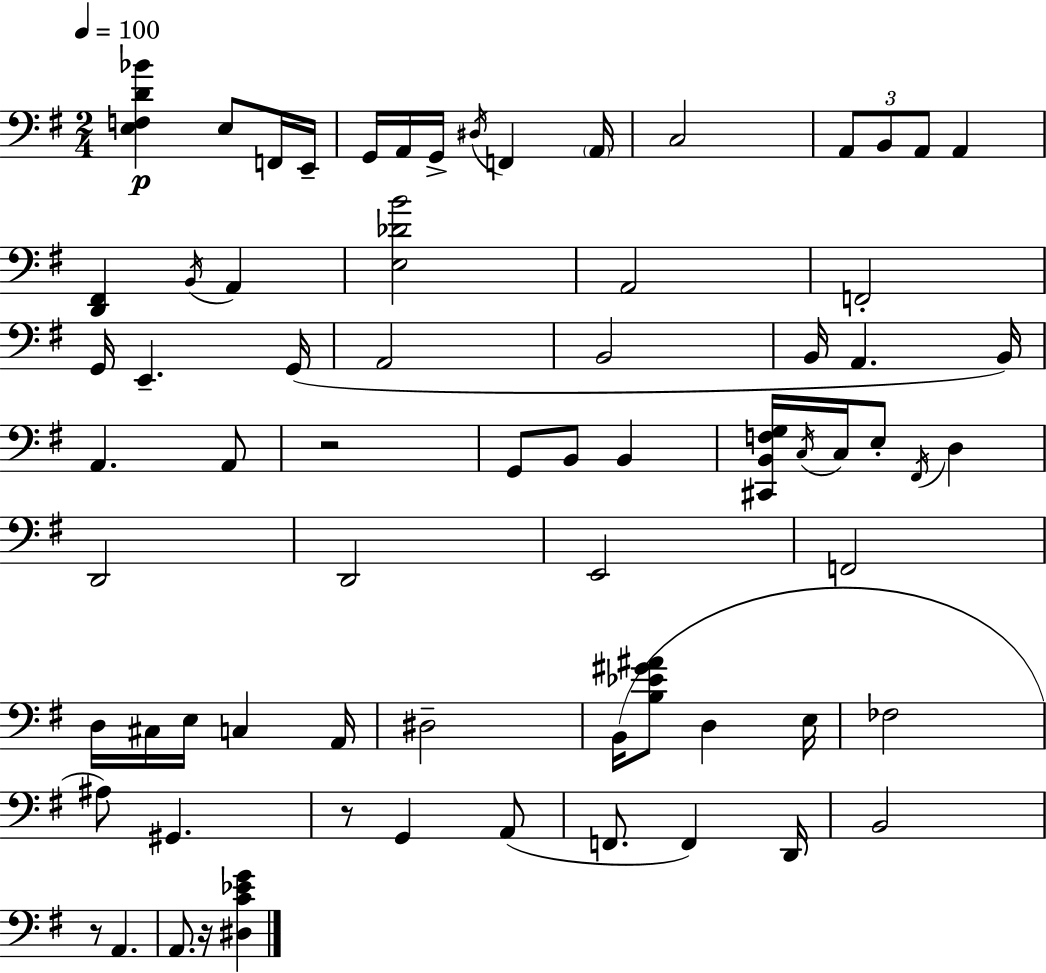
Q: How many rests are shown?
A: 4